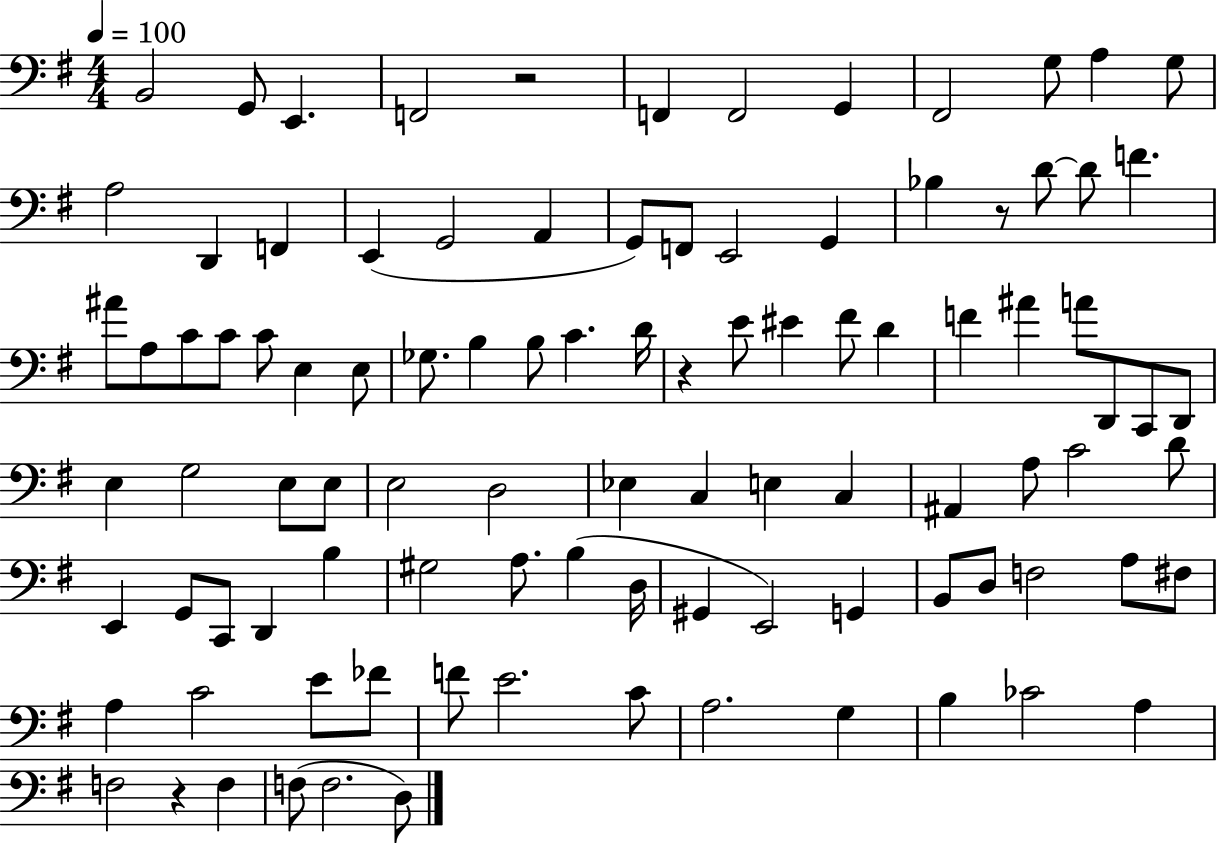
B2/h G2/e E2/q. F2/h R/h F2/q F2/h G2/q F#2/h G3/e A3/q G3/e A3/h D2/q F2/q E2/q G2/h A2/q G2/e F2/e E2/h G2/q Bb3/q R/e D4/e D4/e F4/q. A#4/e A3/e C4/e C4/e C4/e E3/q E3/e Gb3/e. B3/q B3/e C4/q. D4/s R/q E4/e E#4/q F#4/e D4/q F4/q A#4/q A4/e D2/e C2/e D2/e E3/q G3/h E3/e E3/e E3/h D3/h Eb3/q C3/q E3/q C3/q A#2/q A3/e C4/h D4/e E2/q G2/e C2/e D2/q B3/q G#3/h A3/e. B3/q D3/s G#2/q E2/h G2/q B2/e D3/e F3/h A3/e F#3/e A3/q C4/h E4/e Fb4/e F4/e E4/h. C4/e A3/h. G3/q B3/q Cb4/h A3/q F3/h R/q F3/q F3/e F3/h. D3/e